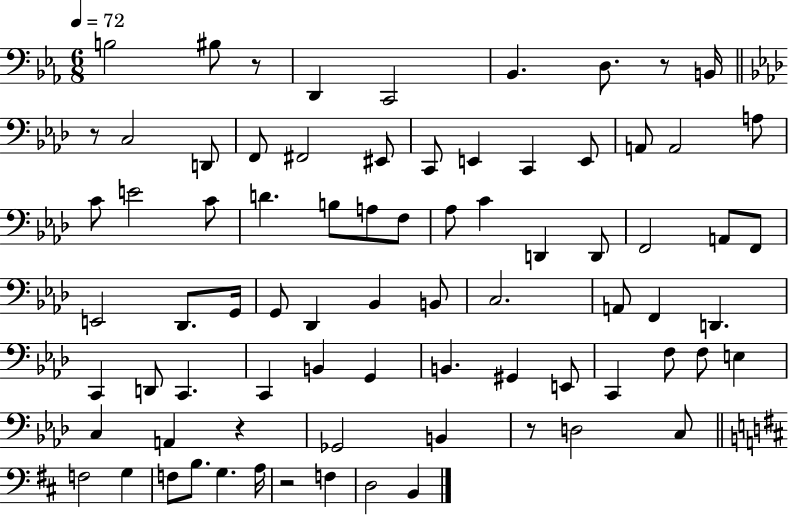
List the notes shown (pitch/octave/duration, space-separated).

B3/h B#3/e R/e D2/q C2/h Bb2/q. D3/e. R/e B2/s R/e C3/h D2/e F2/e F#2/h E#2/e C2/e E2/q C2/q E2/e A2/e A2/h A3/e C4/e E4/h C4/e D4/q. B3/e A3/e F3/e Ab3/e C4/q D2/q D2/e F2/h A2/e F2/e E2/h Db2/e. G2/s G2/e Db2/q Bb2/q B2/e C3/h. A2/e F2/q D2/q. C2/q D2/e C2/q. C2/q B2/q G2/q B2/q. G#2/q E2/e C2/q F3/e F3/e E3/q C3/q A2/q R/q Gb2/h B2/q R/e D3/h C3/e F3/h G3/q F3/e B3/e. G3/q. A3/s R/h F3/q D3/h B2/q